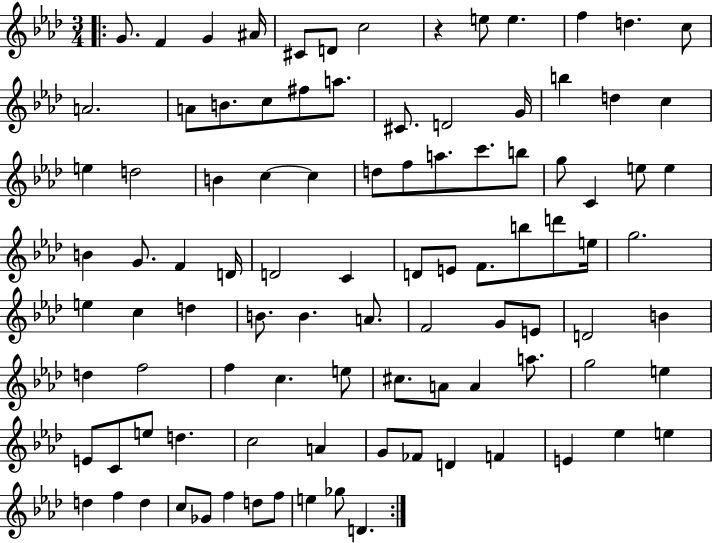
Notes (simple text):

G4/e. F4/q G4/q A#4/s C#4/e D4/e C5/h R/q E5/e E5/q. F5/q D5/q. C5/e A4/h. A4/e B4/e. C5/e F#5/e A5/e. C#4/e. D4/h G4/s B5/q D5/q C5/q E5/q D5/h B4/q C5/q C5/q D5/e F5/e A5/e. C6/e. B5/e G5/e C4/q E5/e E5/q B4/q G4/e. F4/q D4/s D4/h C4/q D4/e E4/e F4/e. B5/e D6/e E5/s G5/h. E5/q C5/q D5/q B4/e. B4/q. A4/e. F4/h G4/e E4/e D4/h B4/q D5/q F5/h F5/q C5/q. E5/e C#5/e. A4/e A4/q A5/e. G5/h E5/q E4/e C4/e E5/e D5/q. C5/h A4/q G4/e Fb4/e D4/q F4/q E4/q Eb5/q E5/q D5/q F5/q D5/q C5/e Gb4/e F5/q D5/e F5/e E5/q Gb5/e D4/q.